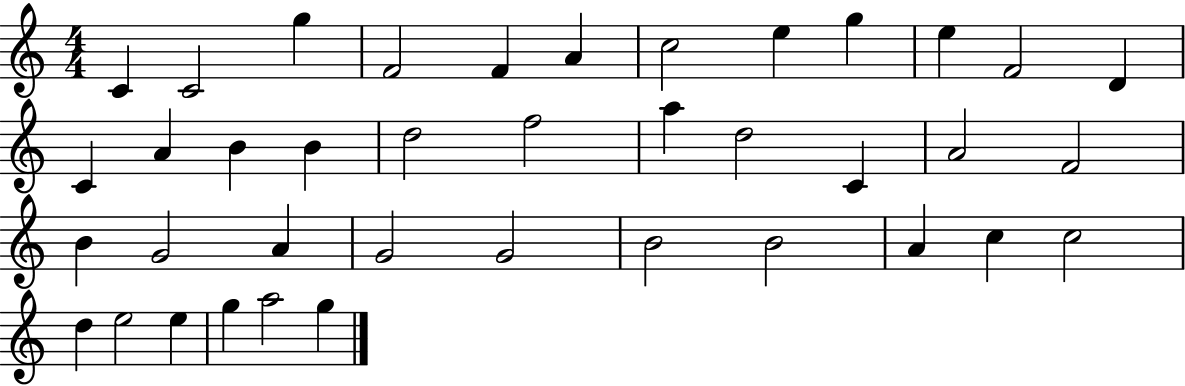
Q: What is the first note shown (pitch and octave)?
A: C4